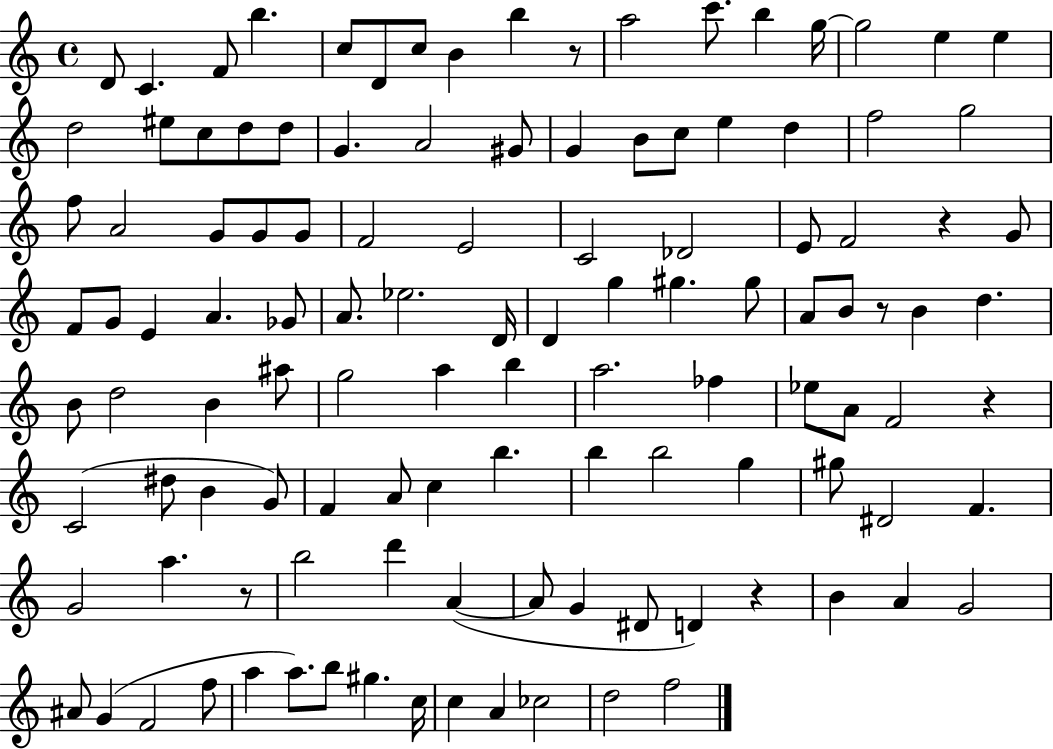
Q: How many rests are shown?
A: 6